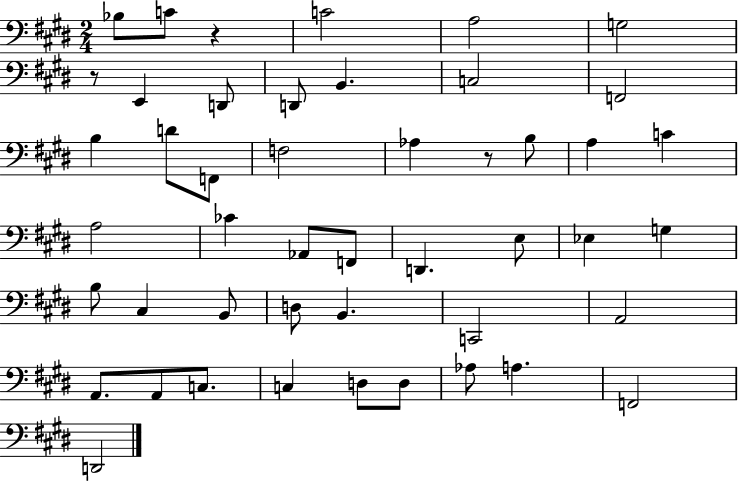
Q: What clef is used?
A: bass